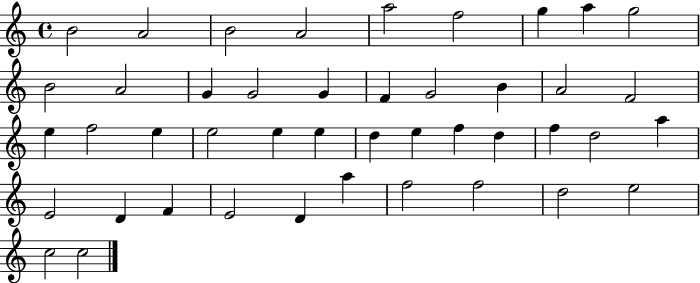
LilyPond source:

{
  \clef treble
  \time 4/4
  \defaultTimeSignature
  \key c \major
  b'2 a'2 | b'2 a'2 | a''2 f''2 | g''4 a''4 g''2 | \break b'2 a'2 | g'4 g'2 g'4 | f'4 g'2 b'4 | a'2 f'2 | \break e''4 f''2 e''4 | e''2 e''4 e''4 | d''4 e''4 f''4 d''4 | f''4 d''2 a''4 | \break e'2 d'4 f'4 | e'2 d'4 a''4 | f''2 f''2 | d''2 e''2 | \break c''2 c''2 | \bar "|."
}